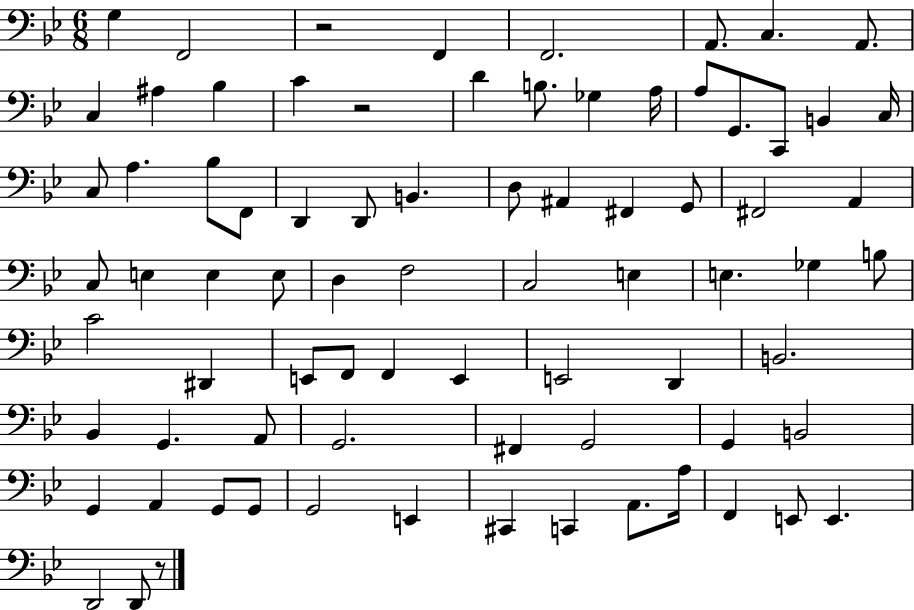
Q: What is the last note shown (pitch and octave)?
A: D2